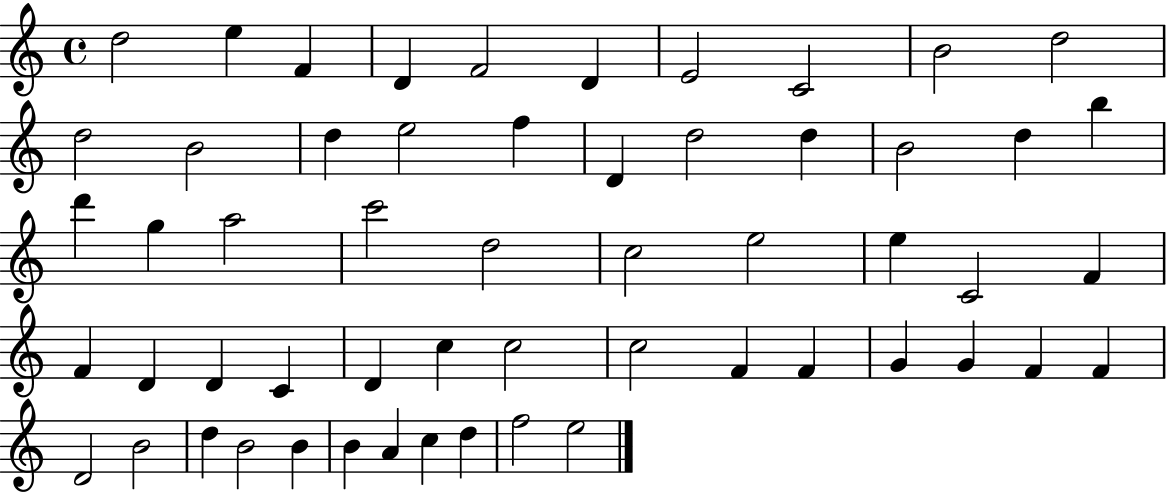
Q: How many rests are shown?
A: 0